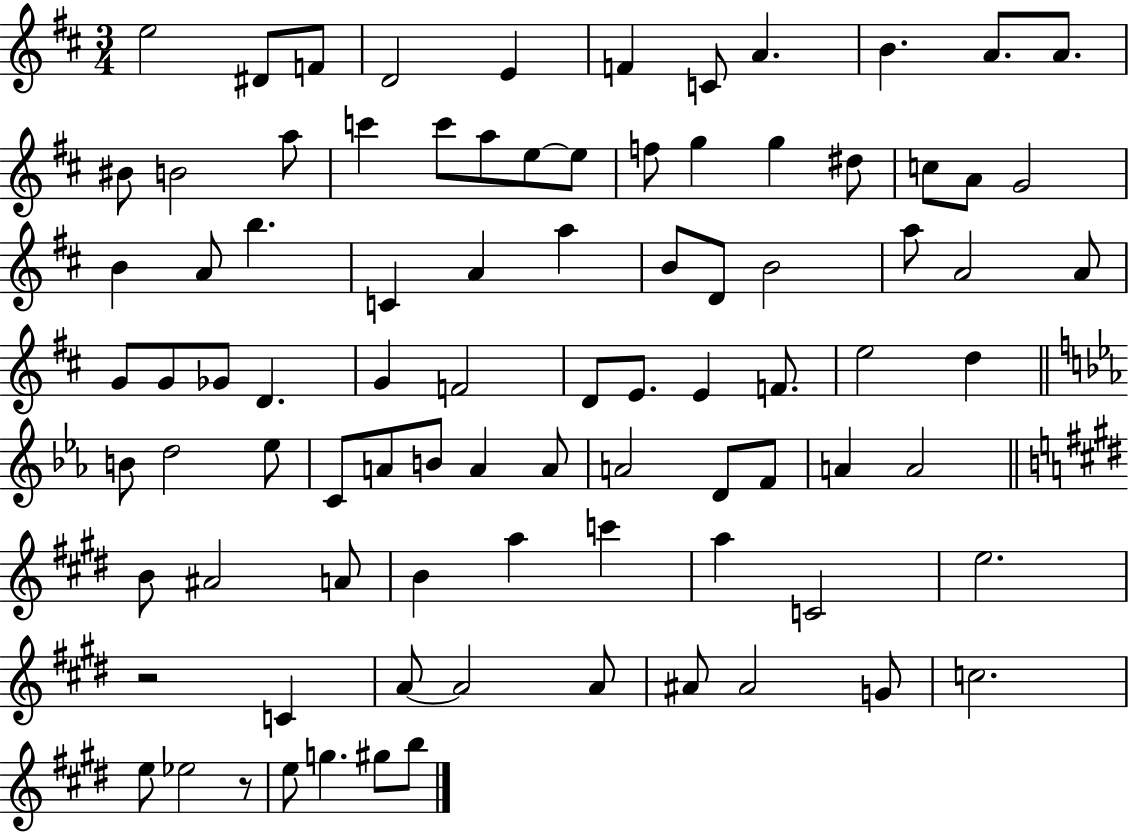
{
  \clef treble
  \numericTimeSignature
  \time 3/4
  \key d \major
  e''2 dis'8 f'8 | d'2 e'4 | f'4 c'8 a'4. | b'4. a'8. a'8. | \break bis'8 b'2 a''8 | c'''4 c'''8 a''8 e''8~ e''8 | f''8 g''4 g''4 dis''8 | c''8 a'8 g'2 | \break b'4 a'8 b''4. | c'4 a'4 a''4 | b'8 d'8 b'2 | a''8 a'2 a'8 | \break g'8 g'8 ges'8 d'4. | g'4 f'2 | d'8 e'8. e'4 f'8. | e''2 d''4 | \break \bar "||" \break \key ees \major b'8 d''2 ees''8 | c'8 a'8 b'8 a'4 a'8 | a'2 d'8 f'8 | a'4 a'2 | \break \bar "||" \break \key e \major b'8 ais'2 a'8 | b'4 a''4 c'''4 | a''4 c'2 | e''2. | \break r2 c'4 | a'8~ a'2 a'8 | ais'8 ais'2 g'8 | c''2. | \break e''8 ees''2 r8 | e''8 g''4. gis''8 b''8 | \bar "|."
}